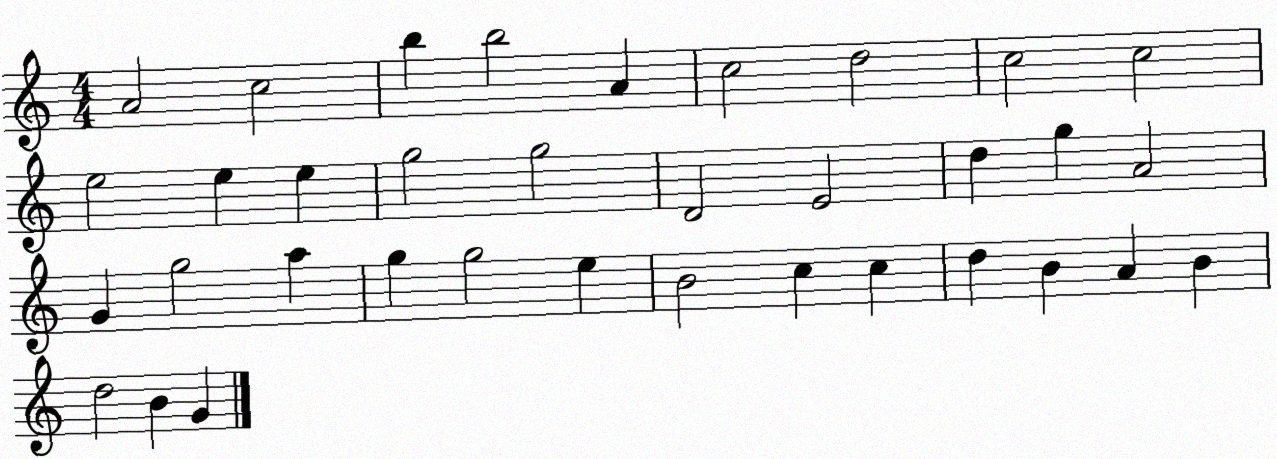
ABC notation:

X:1
T:
M:4/4
L:1/8
K:C
A4 c4 | b2 b4 A2 | c4 d4 | c4 c4 |
e4 e2 e2 | g4 g4 | D4 E4 | d2 g2 A4 |
G2 g4 a2 | g2 g4 e2 | B4 c2 c2 | d2 B2 A2 B2 |
d4 B2 G2 |]